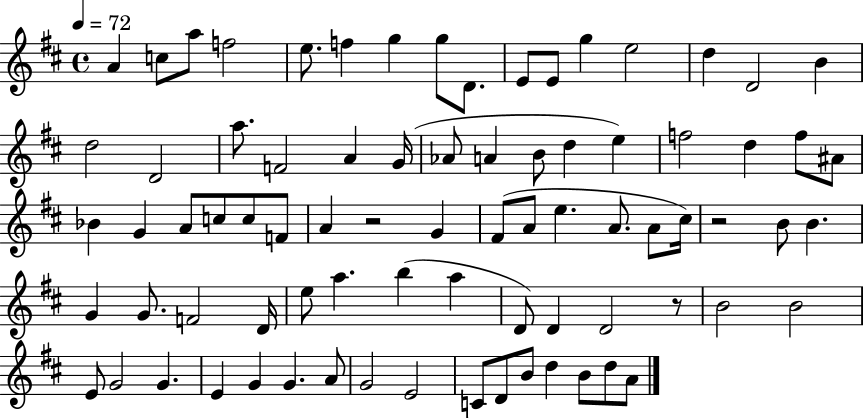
{
  \clef treble
  \time 4/4
  \defaultTimeSignature
  \key d \major
  \tempo 4 = 72
  a'4 c''8 a''8 f''2 | e''8. f''4 g''4 g''8 d'8. | e'8 e'8 g''4 e''2 | d''4 d'2 b'4 | \break d''2 d'2 | a''8. f'2 a'4 g'16( | aes'8 a'4 b'8 d''4 e''4) | f''2 d''4 f''8 ais'8 | \break bes'4 g'4 a'8 c''8 c''8 f'8 | a'4 r2 g'4 | fis'8( a'8 e''4. a'8. a'8 cis''16) | r2 b'8 b'4. | \break g'4 g'8. f'2 d'16 | e''8 a''4. b''4( a''4 | d'8) d'4 d'2 r8 | b'2 b'2 | \break e'8 g'2 g'4. | e'4 g'4 g'4. a'8 | g'2 e'2 | c'8 d'8 b'8 d''4 b'8 d''8 a'8 | \break \bar "|."
}